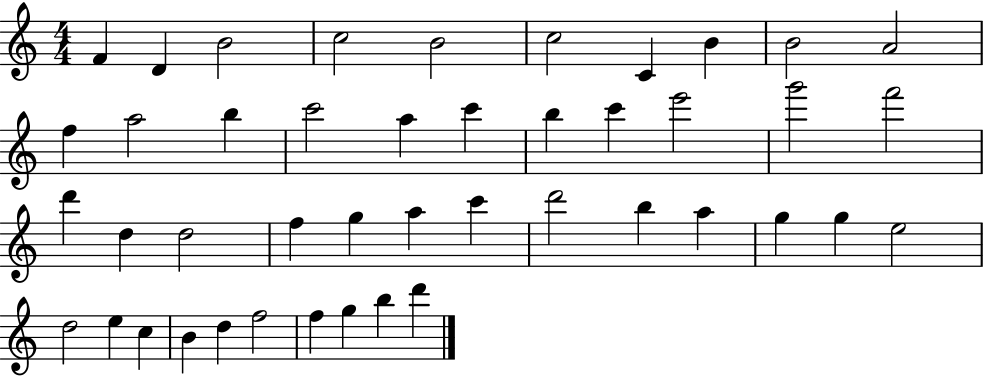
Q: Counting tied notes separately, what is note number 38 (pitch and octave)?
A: B4